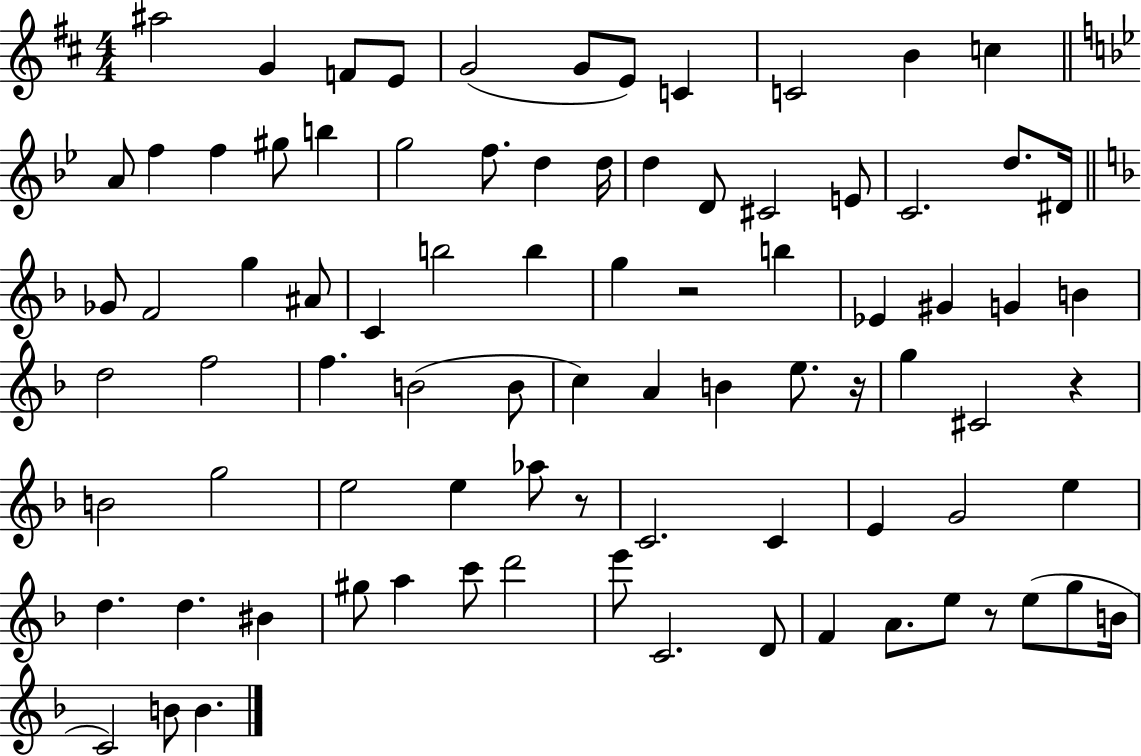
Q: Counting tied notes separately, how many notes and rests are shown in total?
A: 85